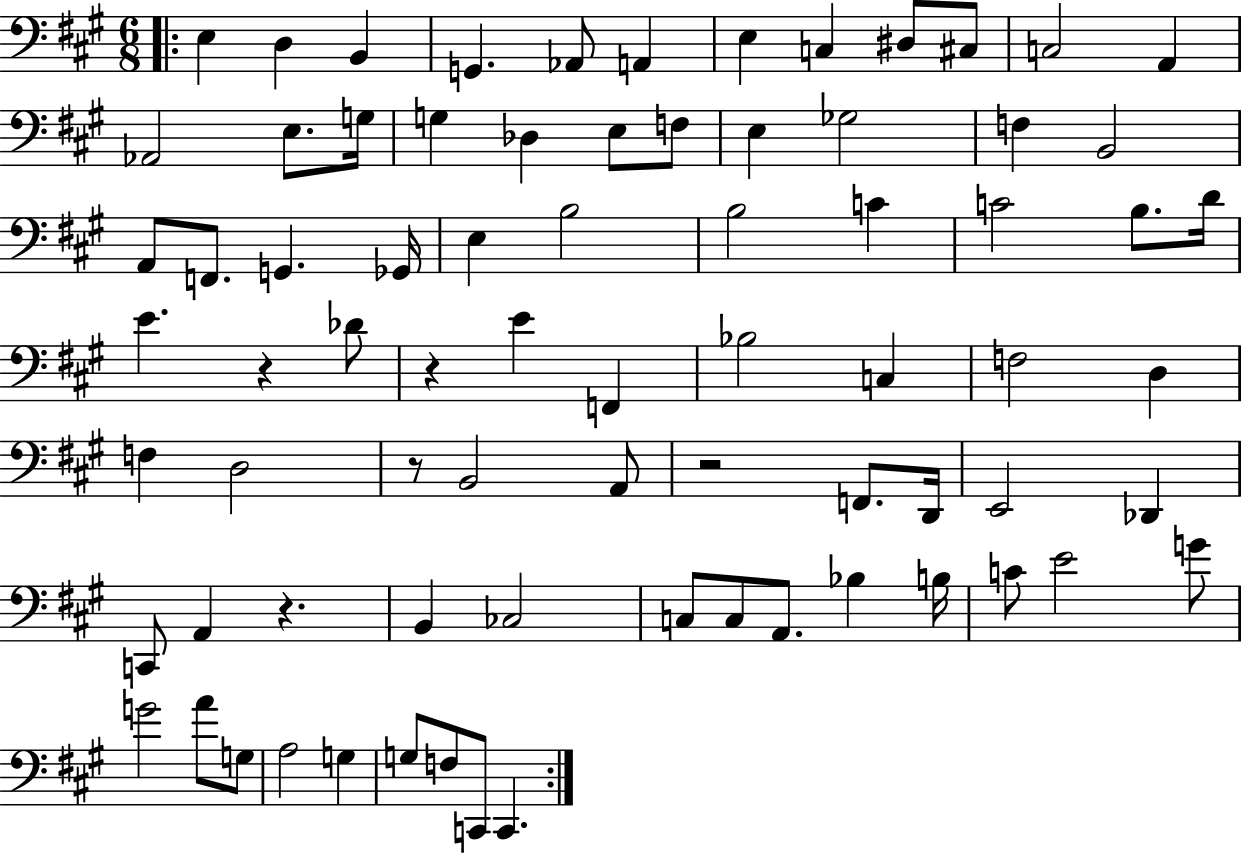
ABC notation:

X:1
T:
M:6/8
L:1/8
K:A clef=bass
|: E,2 D,2 B,,2 | =G,,3 _A,, =A,,2 | E,2 =C,2 ^D, ^C, | =C,4 A,,2 |
_A,,4 E,3/2 =G,/2 | =G,2 _D,2 E, =F, | E,2 _G,4 | =F,2 B,,4 |
A,, =F,,3/2 =G,,3 _G,,/2 | E,2 B,4 | B,4 =C2 | =C4 B,3/2 D/2 |
E3 z2 _D | z2 E2 =F,,2 | _B,4 =C,2 | =F,4 D,2 |
=F,2 D,4 | z B,,4 A,, | z4 =F,,3/2 D,,/2 | E,,4 _D,,2 |
=C,, A,,2 z3 | B,,2 _C,4 | =C, =C, A,,3/2 _B,2 =B,/2 | =C E4 =G |
=G4 A =G, | A,4 =G,2 | =G, =F, =C,, =C,,3 :|